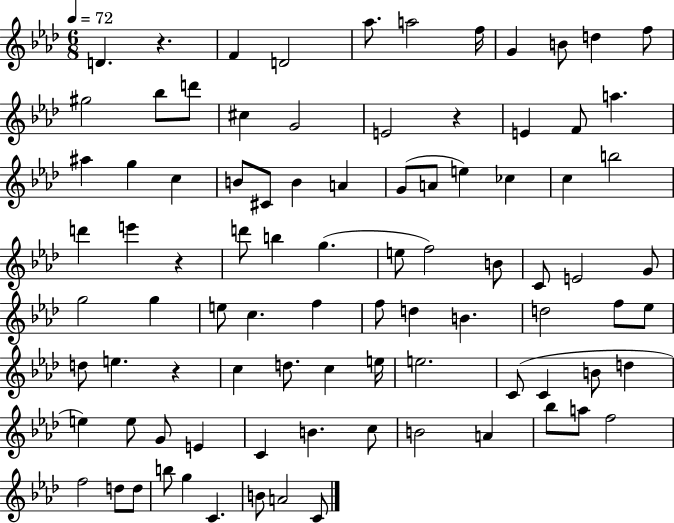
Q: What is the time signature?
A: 6/8